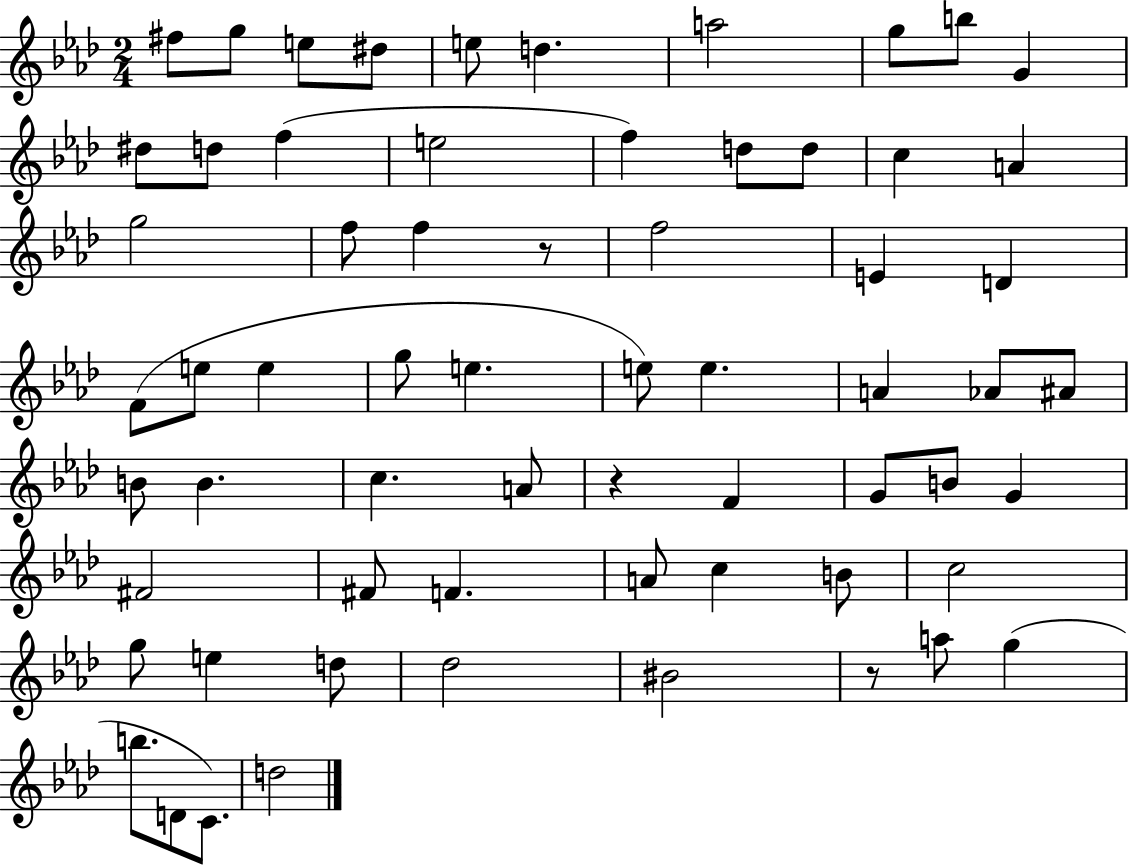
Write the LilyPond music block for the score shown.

{
  \clef treble
  \numericTimeSignature
  \time 2/4
  \key aes \major
  fis''8 g''8 e''8 dis''8 | e''8 d''4. | a''2 | g''8 b''8 g'4 | \break dis''8 d''8 f''4( | e''2 | f''4) d''8 d''8 | c''4 a'4 | \break g''2 | f''8 f''4 r8 | f''2 | e'4 d'4 | \break f'8( e''8 e''4 | g''8 e''4. | e''8) e''4. | a'4 aes'8 ais'8 | \break b'8 b'4. | c''4. a'8 | r4 f'4 | g'8 b'8 g'4 | \break fis'2 | fis'8 f'4. | a'8 c''4 b'8 | c''2 | \break g''8 e''4 d''8 | des''2 | bis'2 | r8 a''8 g''4( | \break b''8. d'8 c'8.) | d''2 | \bar "|."
}